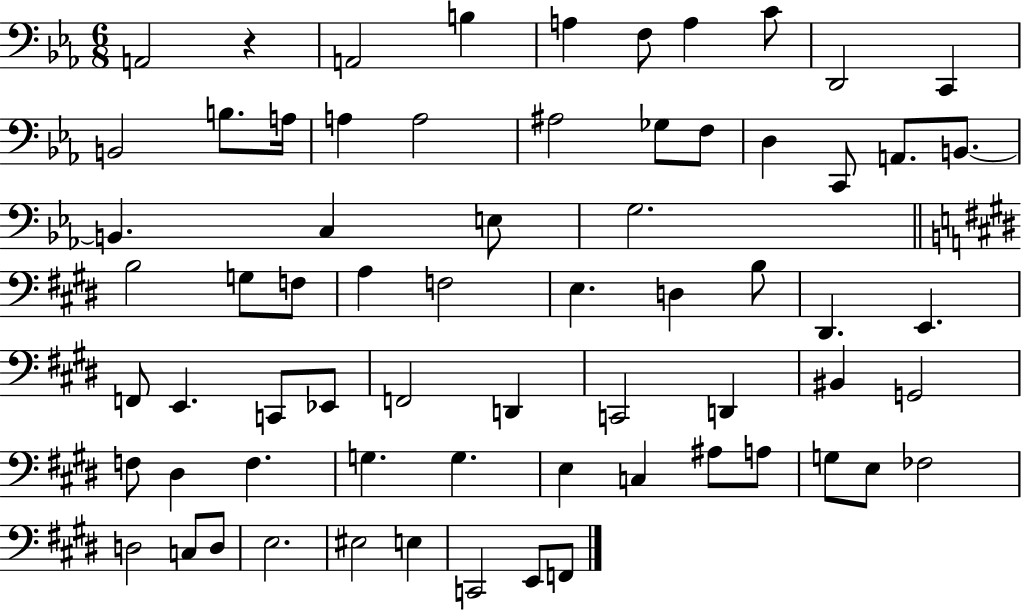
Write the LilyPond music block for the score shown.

{
  \clef bass
  \numericTimeSignature
  \time 6/8
  \key ees \major
  a,2 r4 | a,2 b4 | a4 f8 a4 c'8 | d,2 c,4 | \break b,2 b8. a16 | a4 a2 | ais2 ges8 f8 | d4 c,8 a,8. b,8.~ | \break b,4. c4 e8 | g2. | \bar "||" \break \key e \major b2 g8 f8 | a4 f2 | e4. d4 b8 | dis,4. e,4. | \break f,8 e,4. c,8 ees,8 | f,2 d,4 | c,2 d,4 | bis,4 g,2 | \break f8 dis4 f4. | g4. g4. | e4 c4 ais8 a8 | g8 e8 fes2 | \break d2 c8 d8 | e2. | eis2 e4 | c,2 e,8 f,8 | \break \bar "|."
}